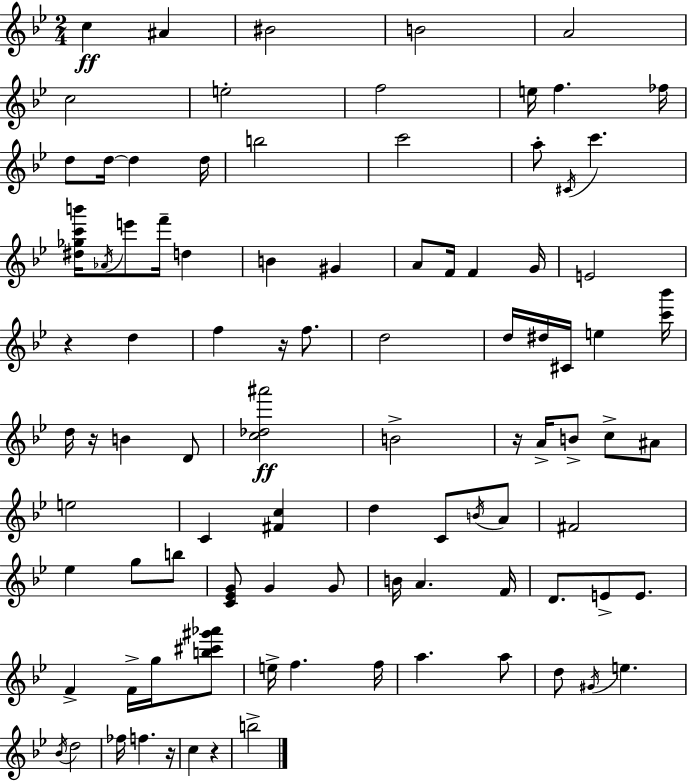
C5/q A#4/q B#4/h B4/h A4/h C5/h E5/h F5/h E5/s F5/q. Fb5/s D5/e D5/s D5/q D5/s B5/h C6/h A5/e {C#4/s} C6/q. [D#5,Gb5,C6,B6]/s {Ab4/s} E6/e F6/s D5/q B4/q G#4/q A4/e F4/s F4/q G4/s E4/h R/q D5/q F5/q R/s F5/e. D5/h D5/s D#5/s C#4/s E5/q [C6,Bb6]/s D5/s R/s B4/q D4/e [C5,Db5,A#6]/h B4/h R/s A4/s B4/e C5/e A#4/e E5/h C4/q [F#4,C5]/q D5/q C4/e {B4/s} A4/e F#4/h Eb5/q G5/e B5/e [C4,Eb4,G4]/e G4/q G4/e B4/s A4/q. F4/s D4/e. E4/e E4/e. F4/q F4/s G5/s [B5,C#6,G#6,Ab6]/e E5/s F5/q. F5/s A5/q. A5/e D5/e {G#4/s} E5/q. {Bb4/s} D5/h Fb5/s F5/q. R/s C5/q R/q B5/h